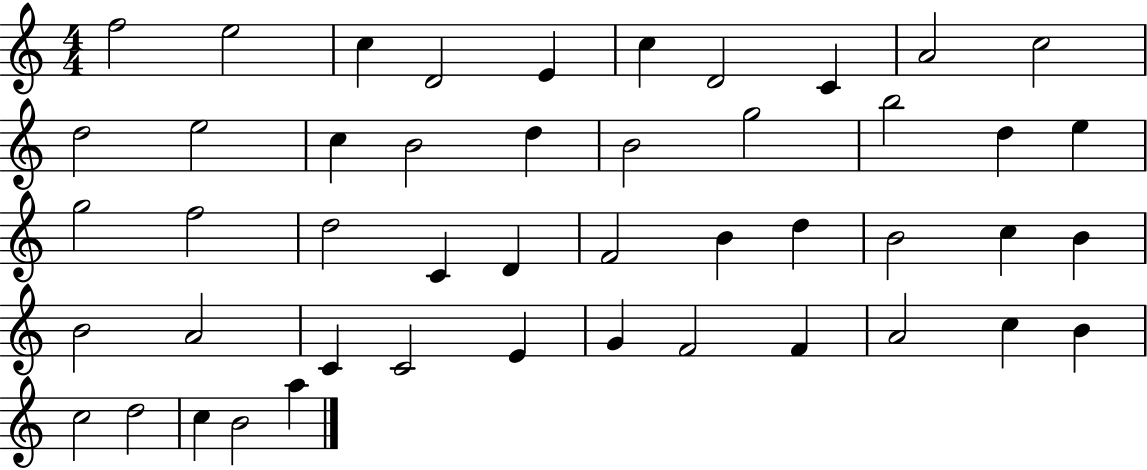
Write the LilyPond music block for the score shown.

{
  \clef treble
  \numericTimeSignature
  \time 4/4
  \key c \major
  f''2 e''2 | c''4 d'2 e'4 | c''4 d'2 c'4 | a'2 c''2 | \break d''2 e''2 | c''4 b'2 d''4 | b'2 g''2 | b''2 d''4 e''4 | \break g''2 f''2 | d''2 c'4 d'4 | f'2 b'4 d''4 | b'2 c''4 b'4 | \break b'2 a'2 | c'4 c'2 e'4 | g'4 f'2 f'4 | a'2 c''4 b'4 | \break c''2 d''2 | c''4 b'2 a''4 | \bar "|."
}